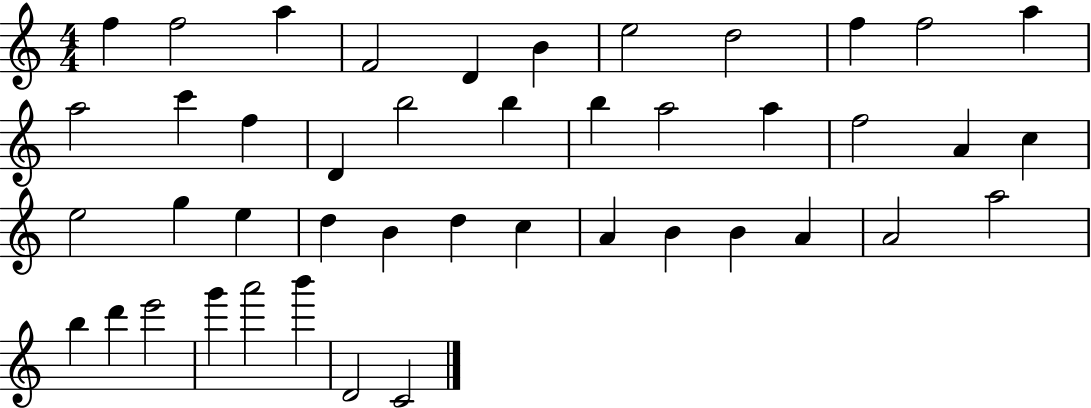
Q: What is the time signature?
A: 4/4